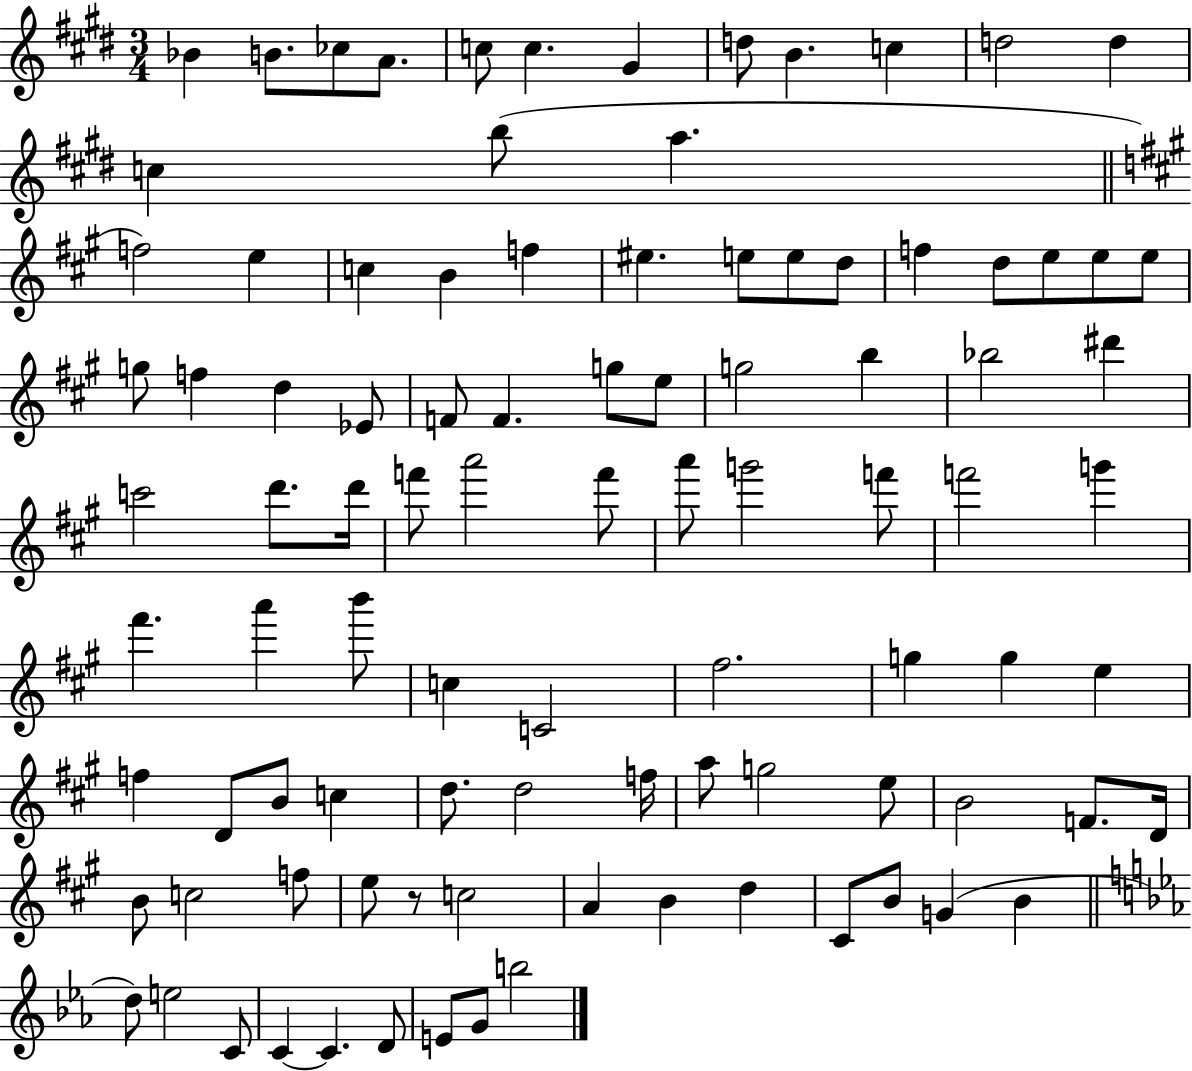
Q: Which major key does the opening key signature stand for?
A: E major